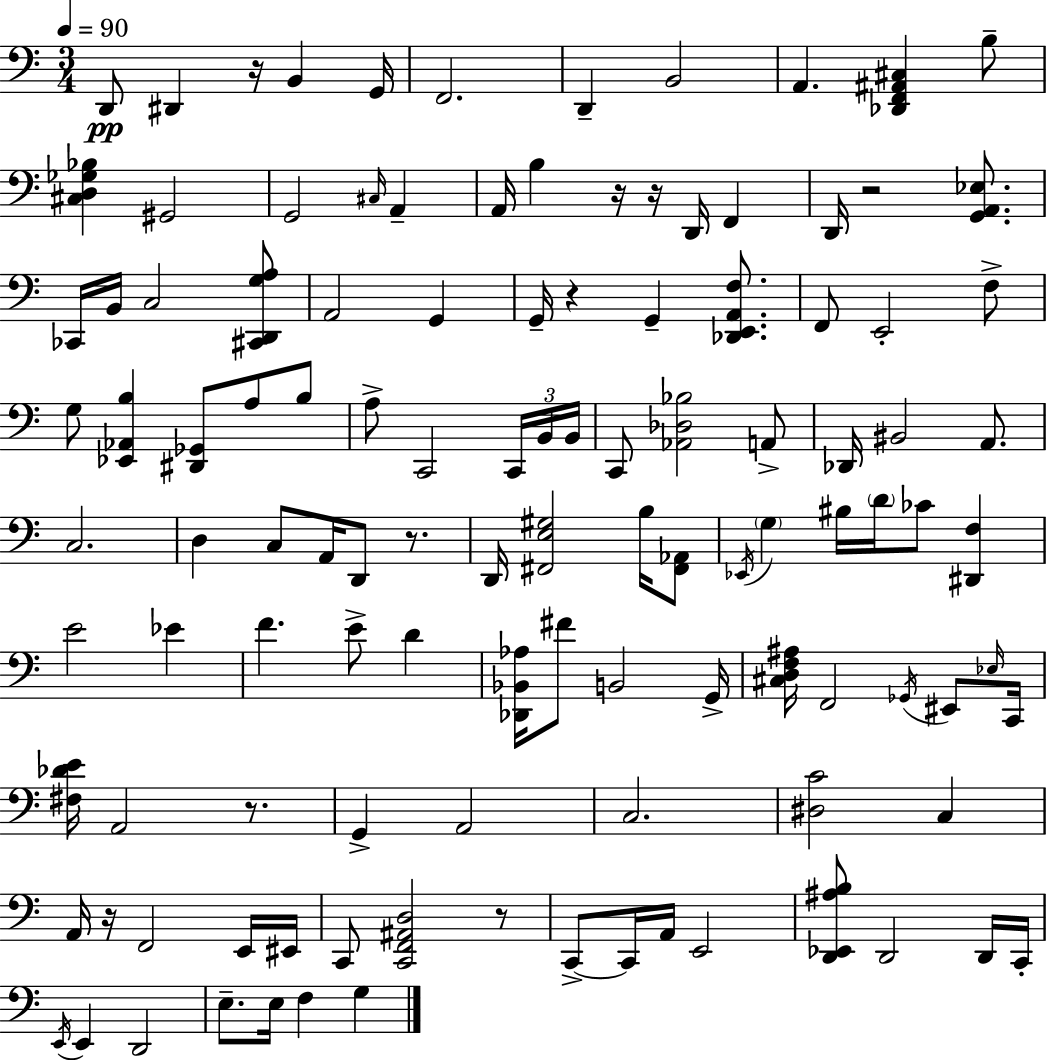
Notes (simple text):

D2/e D#2/q R/s B2/q G2/s F2/h. D2/q B2/h A2/q. [Db2,F2,A#2,C#3]/q B3/e [C#3,D3,Gb3,Bb3]/q G#2/h G2/h {C#3/s} A2/q A2/s B3/q R/s R/s D2/s F2/q D2/s R/h [G2,A2,Eb3]/e. Cb2/s B2/s C3/h [C#2,D2,G3,A3]/e A2/h G2/q G2/s R/q G2/q [Db2,E2,A2,F3]/e. F2/e E2/h F3/e G3/e [Eb2,Ab2,B3]/q [D#2,Gb2]/e A3/e B3/e A3/e C2/h 3(C2/s B2/s B2/s) C2/e [Ab2,Db3,Bb3]/h A2/e Db2/s B#2/h A2/e. C3/h. D3/q C3/e A2/s D2/e R/e. D2/s [F#2,E3,G#3]/h B3/s [F#2,Ab2]/e {Eb2/s} G3/q B#3/s D4/s Cb4/e [D#2,F3]/q E4/h Eb4/q F4/q. E4/e D4/q [Db2,Bb2,Ab3]/s F#4/e B2/h G2/s [C#3,D3,F3,A#3]/s F2/h {Gb2/s} E#2/e {Eb3/s} C2/s [F#3,Db4,E4]/s A2/h R/e. G2/q A2/h C3/h. [D#3,C4]/h C3/q A2/s R/s F2/h E2/s E#2/s C2/e [C2,F2,A#2,D3]/h R/e C2/e C2/s A2/s E2/h [D2,Eb2,A#3,B3]/e D2/h D2/s C2/s {E2/s} E2/q D2/h E3/e. E3/s F3/q G3/q